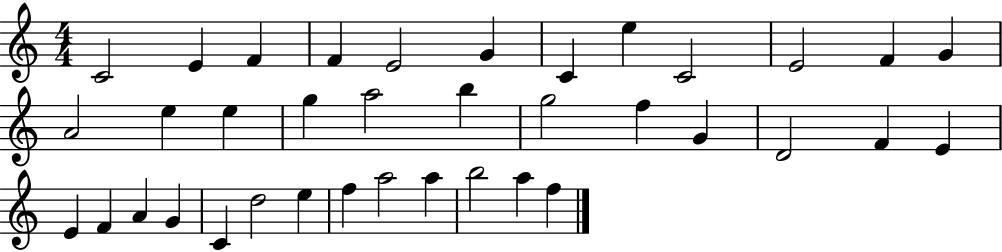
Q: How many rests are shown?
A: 0